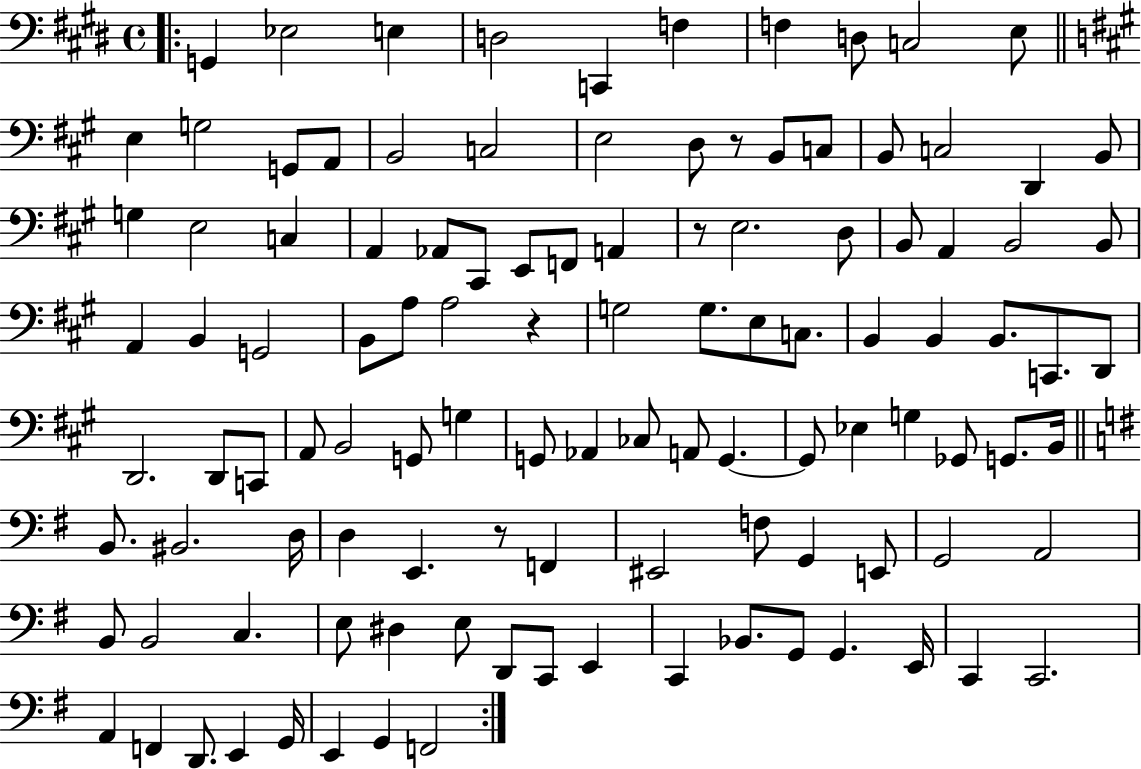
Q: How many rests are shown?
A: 4